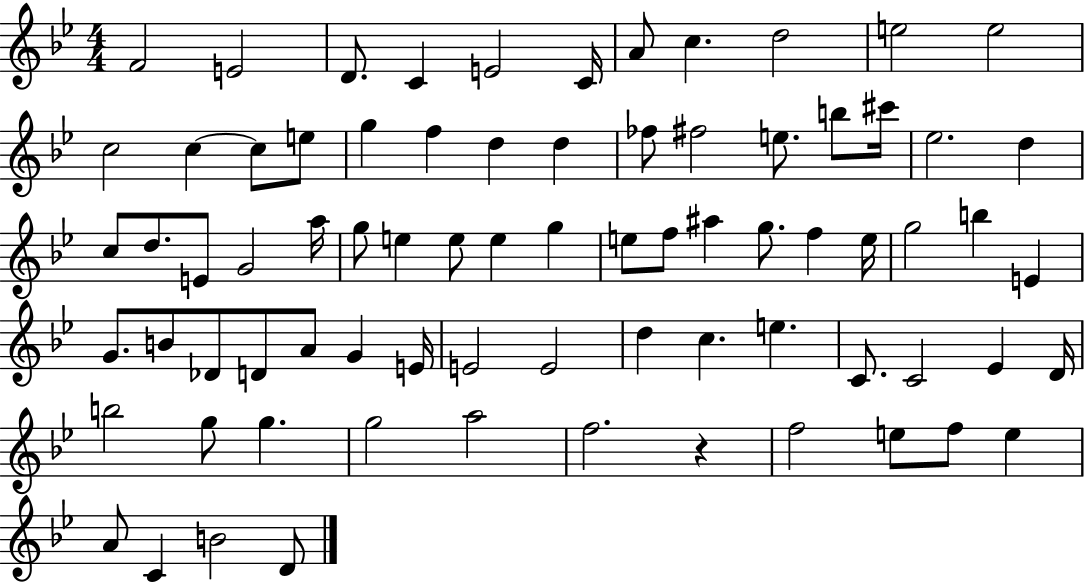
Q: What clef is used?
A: treble